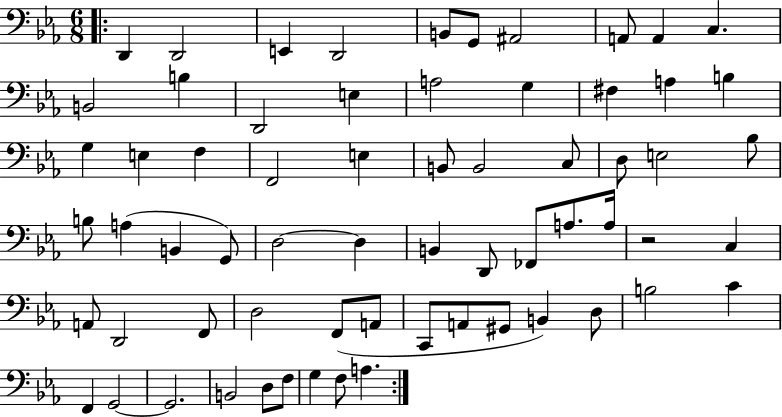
{
  \clef bass
  \numericTimeSignature
  \time 6/8
  \key ees \major
  \repeat volta 2 { \bar ".|:" d,4 d,2 | e,4 d,2 | b,8 g,8 ais,2 | a,8 a,4 c4. | \break b,2 b4 | d,2 e4 | a2 g4 | fis4 a4 b4 | \break g4 e4 f4 | f,2 e4 | b,8 b,2 c8 | d8 e2 bes8 | \break b8 a4( b,4 g,8) | d2~ d4 | b,4 d,8 fes,8 a8. a16 | r2 c4 | \break a,8 d,2 f,8 | d2 f,8( a,8 | c,8 a,8 gis,8 b,4) d8 | b2 c'4 | \break f,4 g,2~ | g,2. | b,2 d8 f8 | g4 f8 a4. | \break }
}